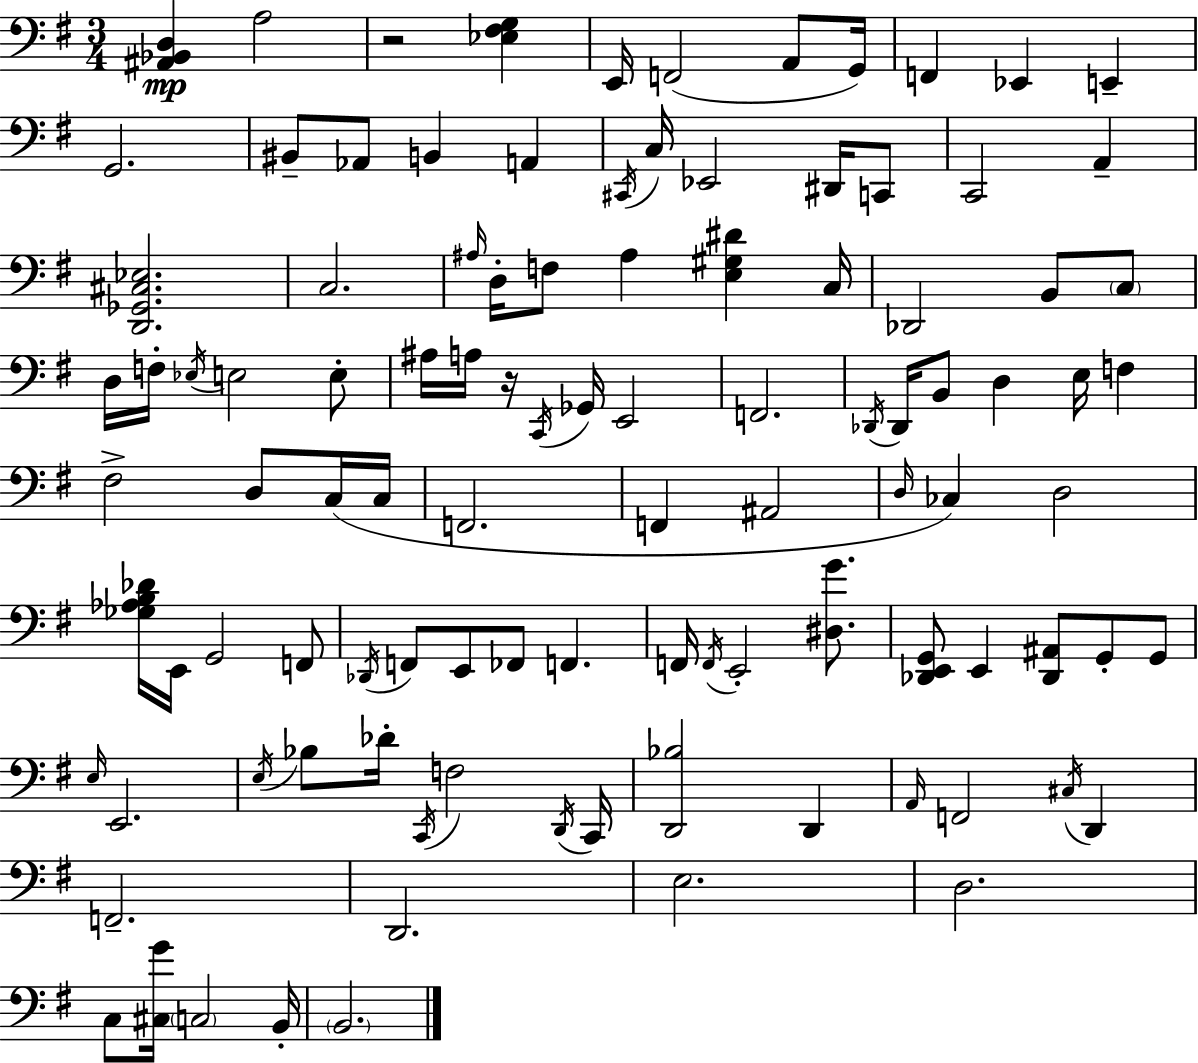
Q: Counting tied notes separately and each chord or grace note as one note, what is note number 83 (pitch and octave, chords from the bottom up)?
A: Db4